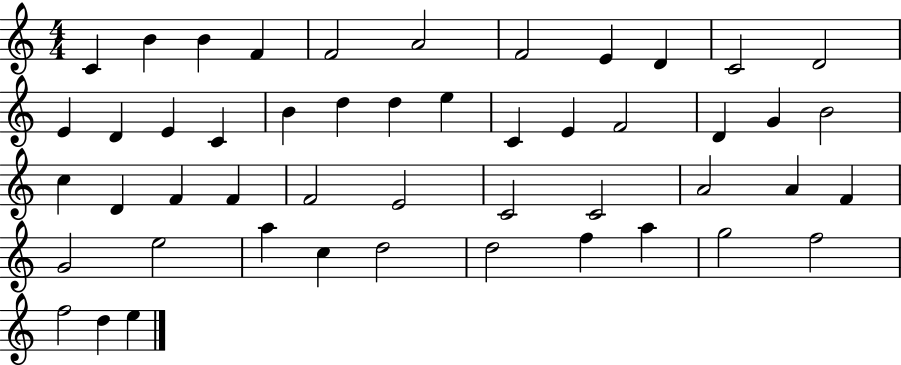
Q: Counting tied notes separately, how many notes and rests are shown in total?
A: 49